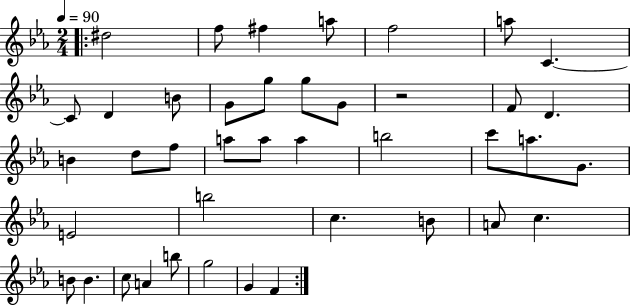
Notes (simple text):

D#5/h F5/e F#5/q A5/e F5/h A5/e C4/q. C4/e D4/q B4/e G4/e G5/e G5/e G4/e R/h F4/e D4/q. B4/q D5/e F5/e A5/e A5/e A5/q B5/h C6/e A5/e. G4/e. E4/h B5/h C5/q. B4/e A4/e C5/q. B4/e B4/q. C5/e A4/q B5/e G5/h G4/q F4/q